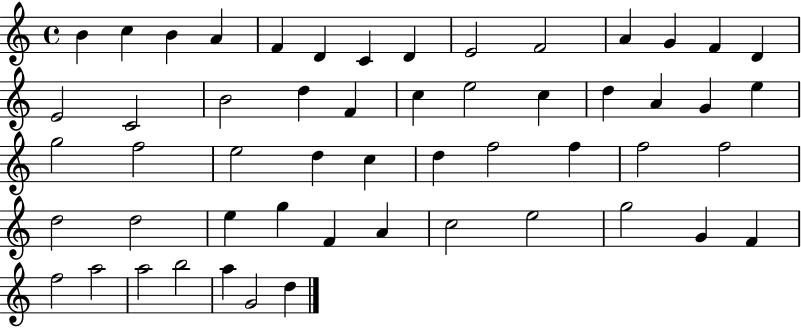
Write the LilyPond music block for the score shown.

{
  \clef treble
  \time 4/4
  \defaultTimeSignature
  \key c \major
  b'4 c''4 b'4 a'4 | f'4 d'4 c'4 d'4 | e'2 f'2 | a'4 g'4 f'4 d'4 | \break e'2 c'2 | b'2 d''4 f'4 | c''4 e''2 c''4 | d''4 a'4 g'4 e''4 | \break g''2 f''2 | e''2 d''4 c''4 | d''4 f''2 f''4 | f''2 f''2 | \break d''2 d''2 | e''4 g''4 f'4 a'4 | c''2 e''2 | g''2 g'4 f'4 | \break f''2 a''2 | a''2 b''2 | a''4 g'2 d''4 | \bar "|."
}